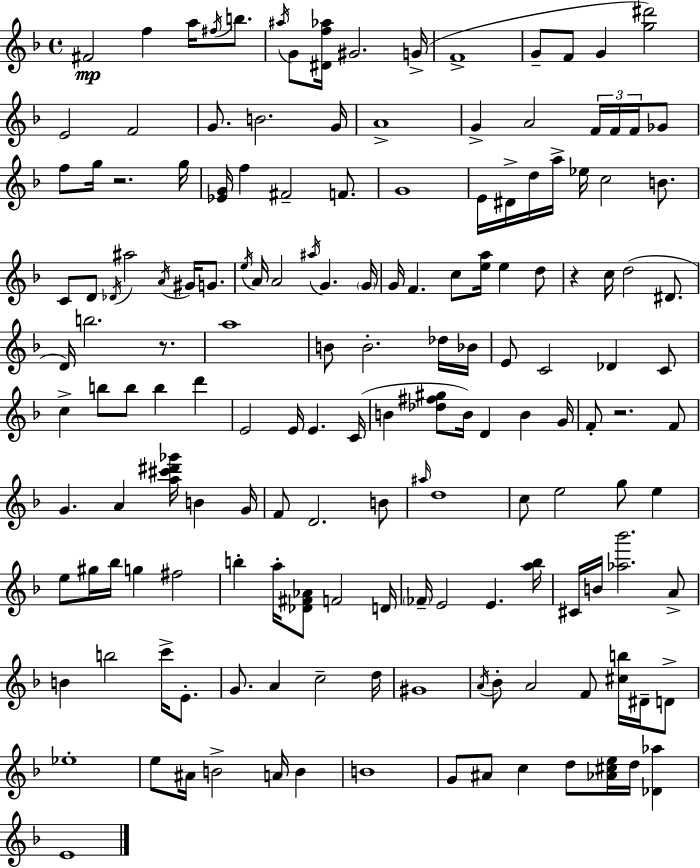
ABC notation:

X:1
T:
M:C
L:1/8
K:F
!mp!^F4 =f2 a/2 {/^f/2} =b3/2 | {/^a/2} G [^Df_a]/2 ^G6 (!accent!=G/2 | !accent!F8 | !tenuto!G F G2 [g^d']4) |
E4 F4 | G3/2 =B6 G/2 | !accent!A8 | !accent!G2 A4 (3F/2 F/2 F/2 _G |
f g/2 z6 g/2 | [_EG]/2 f2 !tenuto!^F4 =F3/2 | G8 | E/2 !accent!^D/2 =d/2 !accent!a/2 _e/2 c4 =B3/2 |
C D {/_D/2} ^a4 {/=A/2} ^G/2 =G3/2 | {/e/2} A/2 A4 {/^a/2} G3 G/2 | G/2 F3 c [ea]/2 e2 d | z2 c/2 (d4 ^D3/2 |
D/2) =b6 z3/2 | a8 | =B .=B6 _d/2 _B/2 | E C4 _D2 C |
!accent!c2 =b =b =b2 d'2 | E4 E/2 E3 (C/2 | =B2 [_d^f^g] =B/2) =D2 =B2 =G/2 | .F z6 F |
G3 A2 [a^c'^d'_g']/2 =B2 =G/2 | F D6 =B | {^a/2} d8 | c e4 g e2 |
e ^g/2 b/2 =g2 ^f4 | .=b2 .a/2 [_D^F_A] =F4 =D/2 | !tenuto!_F/2 E4 E3 [ab]/2 | ^C/2 =B/2 [_a_b']6 !accent!=A |
=B2 =b4 !accent!c'/2 .E3/2 | G3/2 A2 !tenuto!c4 d/2 | ^G8 | {/A/2} .B A4 F [^c=b]/2 !tenuto!^D/2 !accent!=D |
._e8 | e ^A/2 !accent!=B4 =A/2 =B2 | =B8 | G ^A c2 d [_A^ce]/2 d/2 [_D_a]2 |
E8 |]